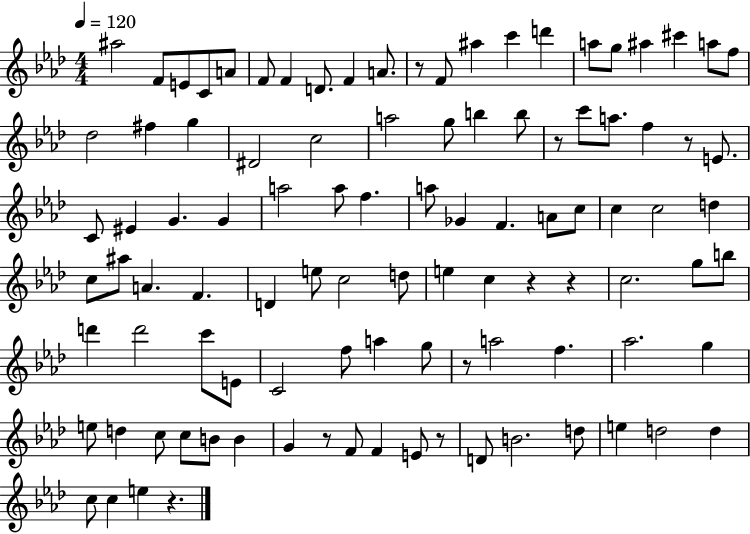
X:1
T:
M:4/4
L:1/8
Q:1/4=120
K:Ab
^a4 F =E C =A | F F2 =D3/2 F2 =A3/2 | z F ^a2 c'2 =d'2 | =a g ^a2 ^c'2 =a f |
d4 ^f2 g2 | ^D4 c4 | =a4 g =b2 =b | z c' =a3/2 f2 z =E3/2 |
C ^E2 G3 G2 | =a4 =a f3 | =a _G2 F3 =A c | c2 c4 =d2 |
c ^a =A3 F3 | =D2 =e c4 =d | =e2 c2 z2 z2 | c6 g =b |
=d'2 =d'4 c' =E | C4 f =a2 g | z =a4 f3 | a6 g2 |
=e =d2 c c =B =B2 | G2 z F F2 =E z | =D =B6 =d | =e2 =d4 =d2 |
c c2 =e2 z3 |]